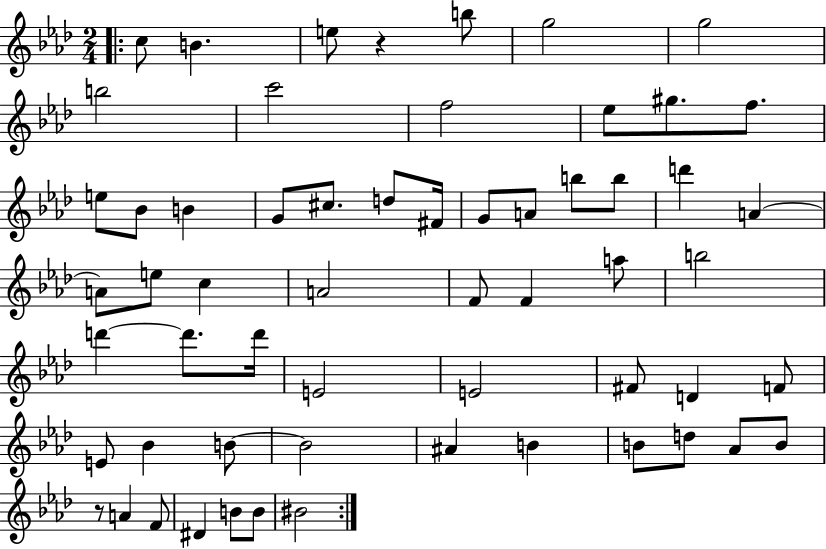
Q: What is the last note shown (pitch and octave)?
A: B#4